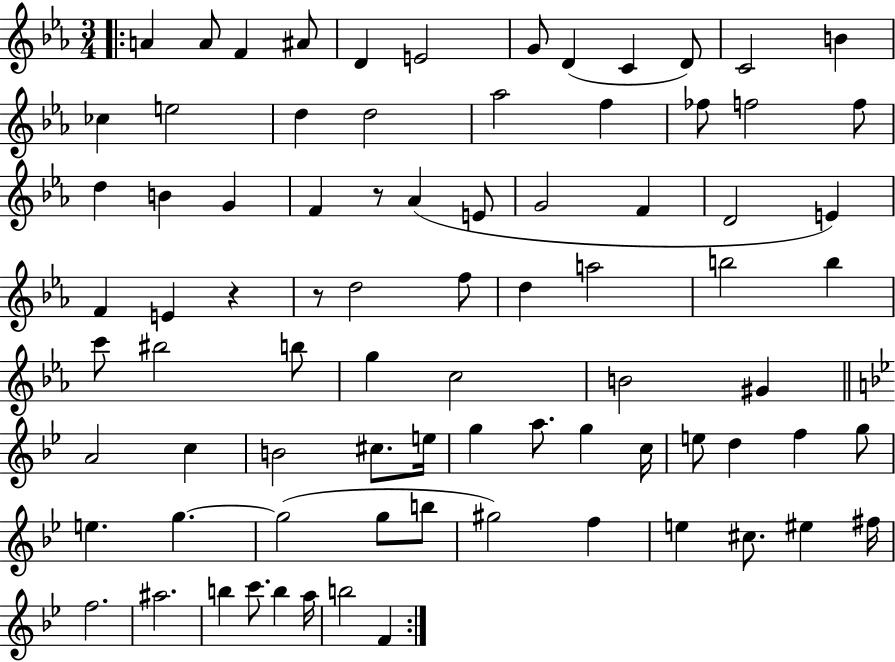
A4/q A4/e F4/q A#4/e D4/q E4/h G4/e D4/q C4/q D4/e C4/h B4/q Cb5/q E5/h D5/q D5/h Ab5/h F5/q Fb5/e F5/h F5/e D5/q B4/q G4/q F4/q R/e Ab4/q E4/e G4/h F4/q D4/h E4/q F4/q E4/q R/q R/e D5/h F5/e D5/q A5/h B5/h B5/q C6/e B#5/h B5/e G5/q C5/h B4/h G#4/q A4/h C5/q B4/h C#5/e. E5/s G5/q A5/e. G5/q C5/s E5/e D5/q F5/q G5/e E5/q. G5/q. G5/h G5/e B5/e G#5/h F5/q E5/q C#5/e. E#5/q F#5/s F5/h. A#5/h. B5/q C6/e. B5/q A5/s B5/h F4/q